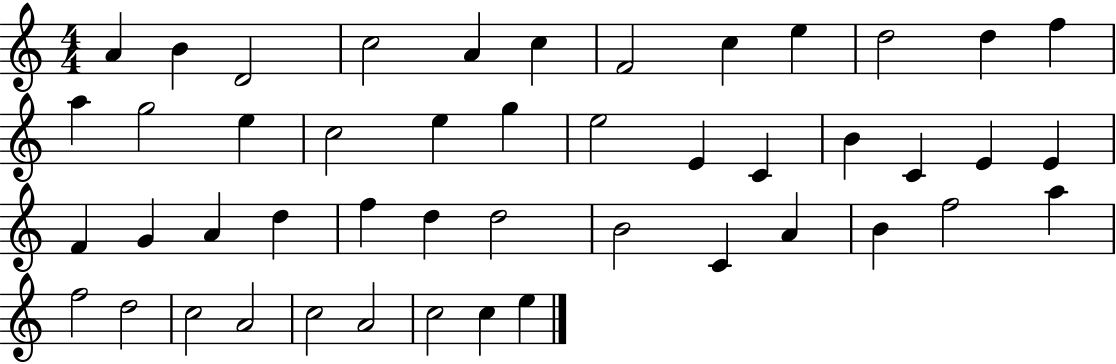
{
  \clef treble
  \numericTimeSignature
  \time 4/4
  \key c \major
  a'4 b'4 d'2 | c''2 a'4 c''4 | f'2 c''4 e''4 | d''2 d''4 f''4 | \break a''4 g''2 e''4 | c''2 e''4 g''4 | e''2 e'4 c'4 | b'4 c'4 e'4 e'4 | \break f'4 g'4 a'4 d''4 | f''4 d''4 d''2 | b'2 c'4 a'4 | b'4 f''2 a''4 | \break f''2 d''2 | c''2 a'2 | c''2 a'2 | c''2 c''4 e''4 | \break \bar "|."
}